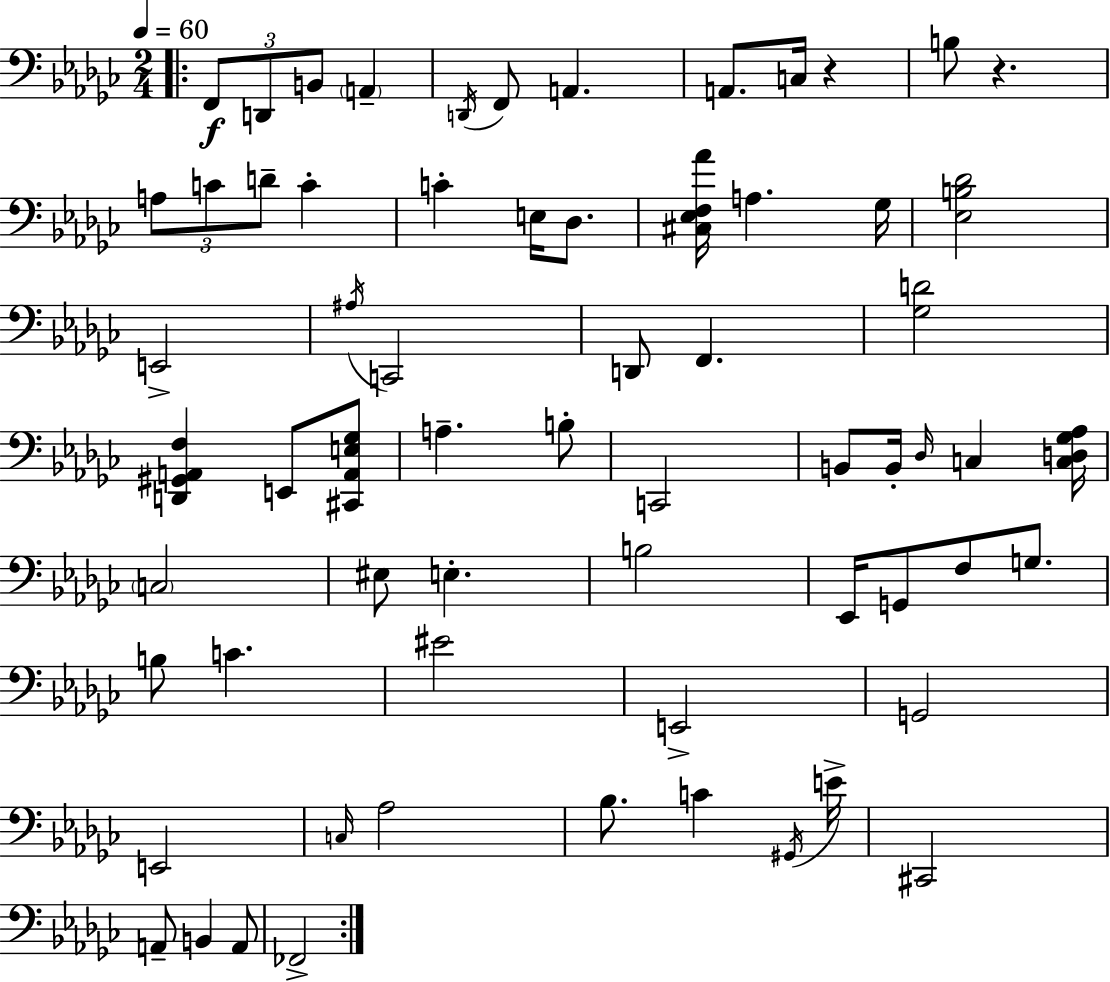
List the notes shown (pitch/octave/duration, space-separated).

3(F2/e D2/e B2/e) A2/q {D2/s} F2/e A2/q. A2/e. C3/s R/q B3/e R/q. 3(A3/e C4/e D4/e) C4/q C4/q E3/s Db3/e. [C#3,Eb3,F3,Ab4]/s A3/q. Gb3/s [Eb3,B3,Db4]/h E2/h {A#3/s} C2/h D2/e F2/q. [Gb3,D4]/h [D2,G#2,A2,F3]/q E2/e [C#2,A2,E3,Gb3]/e A3/q. B3/e C2/h B2/e B2/s {Db3/s} C3/q [C3,D3,Gb3,Ab3]/s C3/h E#3/e E3/q. B3/h Eb2/s G2/e F3/e G3/e. B3/e C4/q. E#4/h E2/h G2/h E2/h {C3/s} Ab3/h Bb3/e. C4/q {G#2/s} E4/s C#2/h A2/e B2/q A2/e Fb2/h